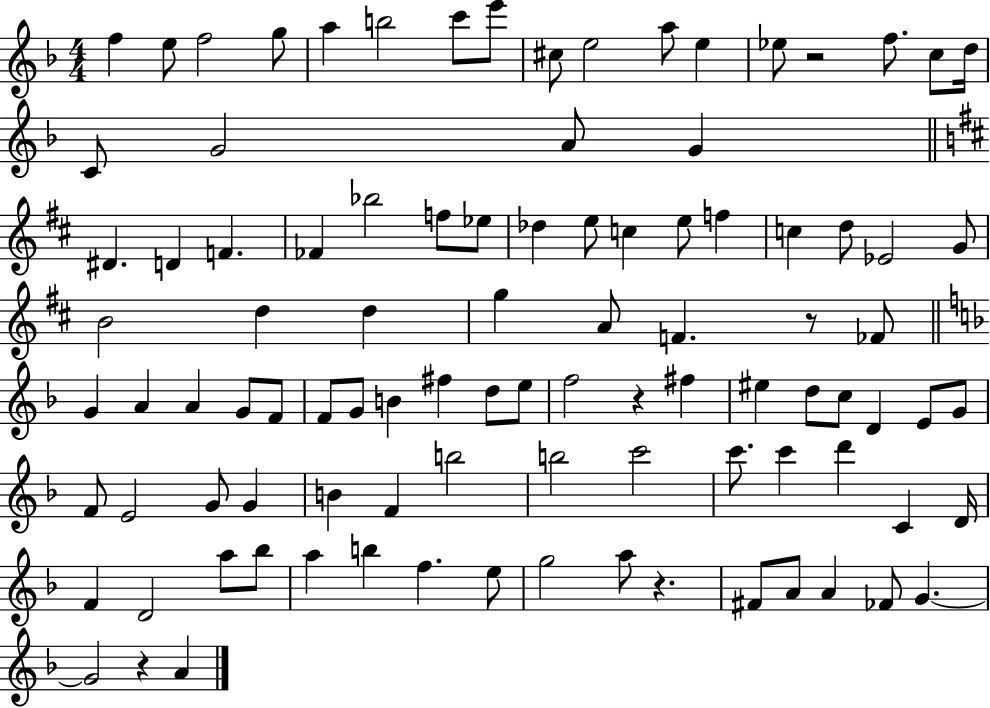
F5/q E5/e F5/h G5/e A5/q B5/h C6/e E6/e C#5/e E5/h A5/e E5/q Eb5/e R/h F5/e. C5/e D5/s C4/e G4/h A4/e G4/q D#4/q. D4/q F4/q. Fb4/q Bb5/h F5/e Eb5/e Db5/q E5/e C5/q E5/e F5/q C5/q D5/e Eb4/h G4/e B4/h D5/q D5/q G5/q A4/e F4/q. R/e Fb4/e G4/q A4/q A4/q G4/e F4/e F4/e G4/e B4/q F#5/q D5/e E5/e F5/h R/q F#5/q E#5/q D5/e C5/e D4/q E4/e G4/e F4/e E4/h G4/e G4/q B4/q F4/q B5/h B5/h C6/h C6/e. C6/q D6/q C4/q D4/s F4/q D4/h A5/e Bb5/e A5/q B5/q F5/q. E5/e G5/h A5/e R/q. F#4/e A4/e A4/q Fb4/e G4/q. G4/h R/q A4/q